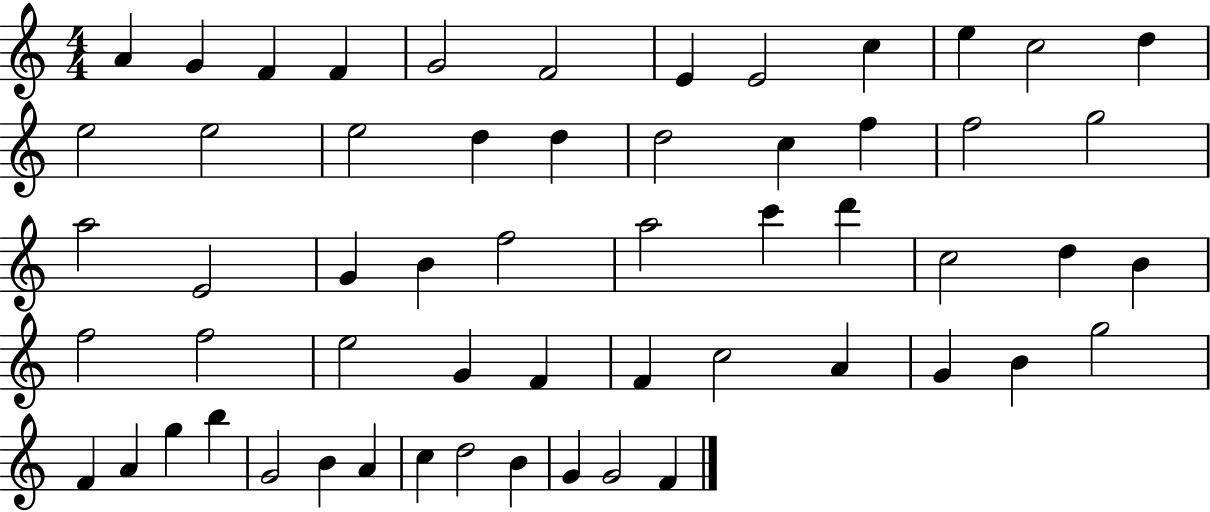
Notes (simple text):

A4/q G4/q F4/q F4/q G4/h F4/h E4/q E4/h C5/q E5/q C5/h D5/q E5/h E5/h E5/h D5/q D5/q D5/h C5/q F5/q F5/h G5/h A5/h E4/h G4/q B4/q F5/h A5/h C6/q D6/q C5/h D5/q B4/q F5/h F5/h E5/h G4/q F4/q F4/q C5/h A4/q G4/q B4/q G5/h F4/q A4/q G5/q B5/q G4/h B4/q A4/q C5/q D5/h B4/q G4/q G4/h F4/q